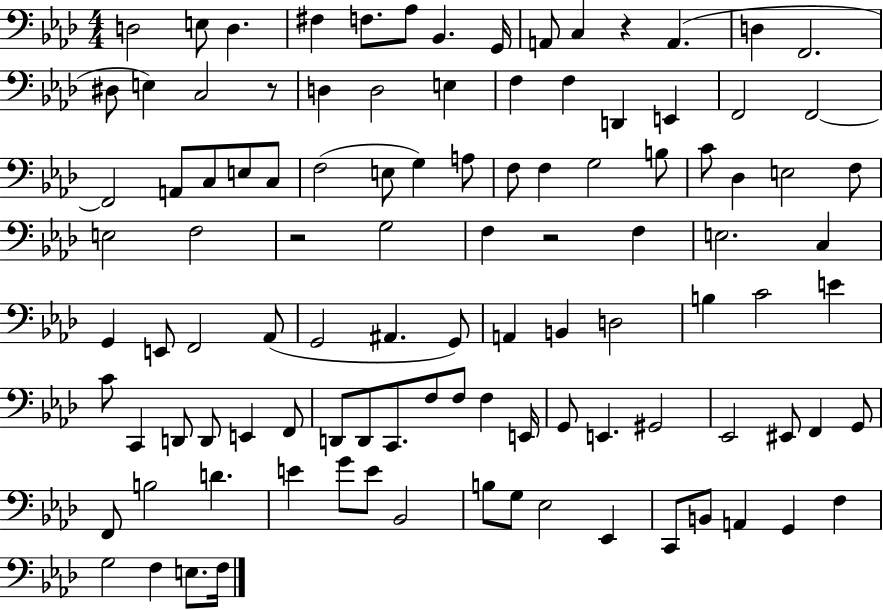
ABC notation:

X:1
T:
M:4/4
L:1/8
K:Ab clef=bass
=D,4 =E, =D,3 | ^F,2 =F,3/2 A, B,,3 G,,/2 | =A,, C,2 z2 (=A,,3 | =D,2 F,,6 |
^D, =E,2) C,4 z | =D,2 =D,4 =E,2 | F,2 F,2 =D,,2 =E,,2 | F,,4 F,,4- |
F,,4 =A,, C, =E, C, | (F,4 =E, G,2) =A, | F, F,2 G,4 =B, | C D,2 =E,4 F, |
=E,4 F,4 | z4 G,4 | F,2 z4 F,2 | =E,6 C,2 |
G,,2 =E,, F,,4 (A,, | G,,4 ^A,,3 G,,) | =A,,2 =B,,2 =D,4 | =B,2 C4 =E2 |
C C,,2 =D,, =D,, =E,,2 F,, | =D,, =D,, C,,3/2 F, F, F,2 =E,,/2 | G,, =E,,3 ^G,,4 | E,,4 ^E,, F,,2 G,, |
F,, =B,4 =D3 | =E2 G =E B,,4 | =B, G, E,4 E,,2 | C,, =B,, =A,,2 G,,2 F,2 |
G,4 F,2 =E,3/2 F,/2 |]